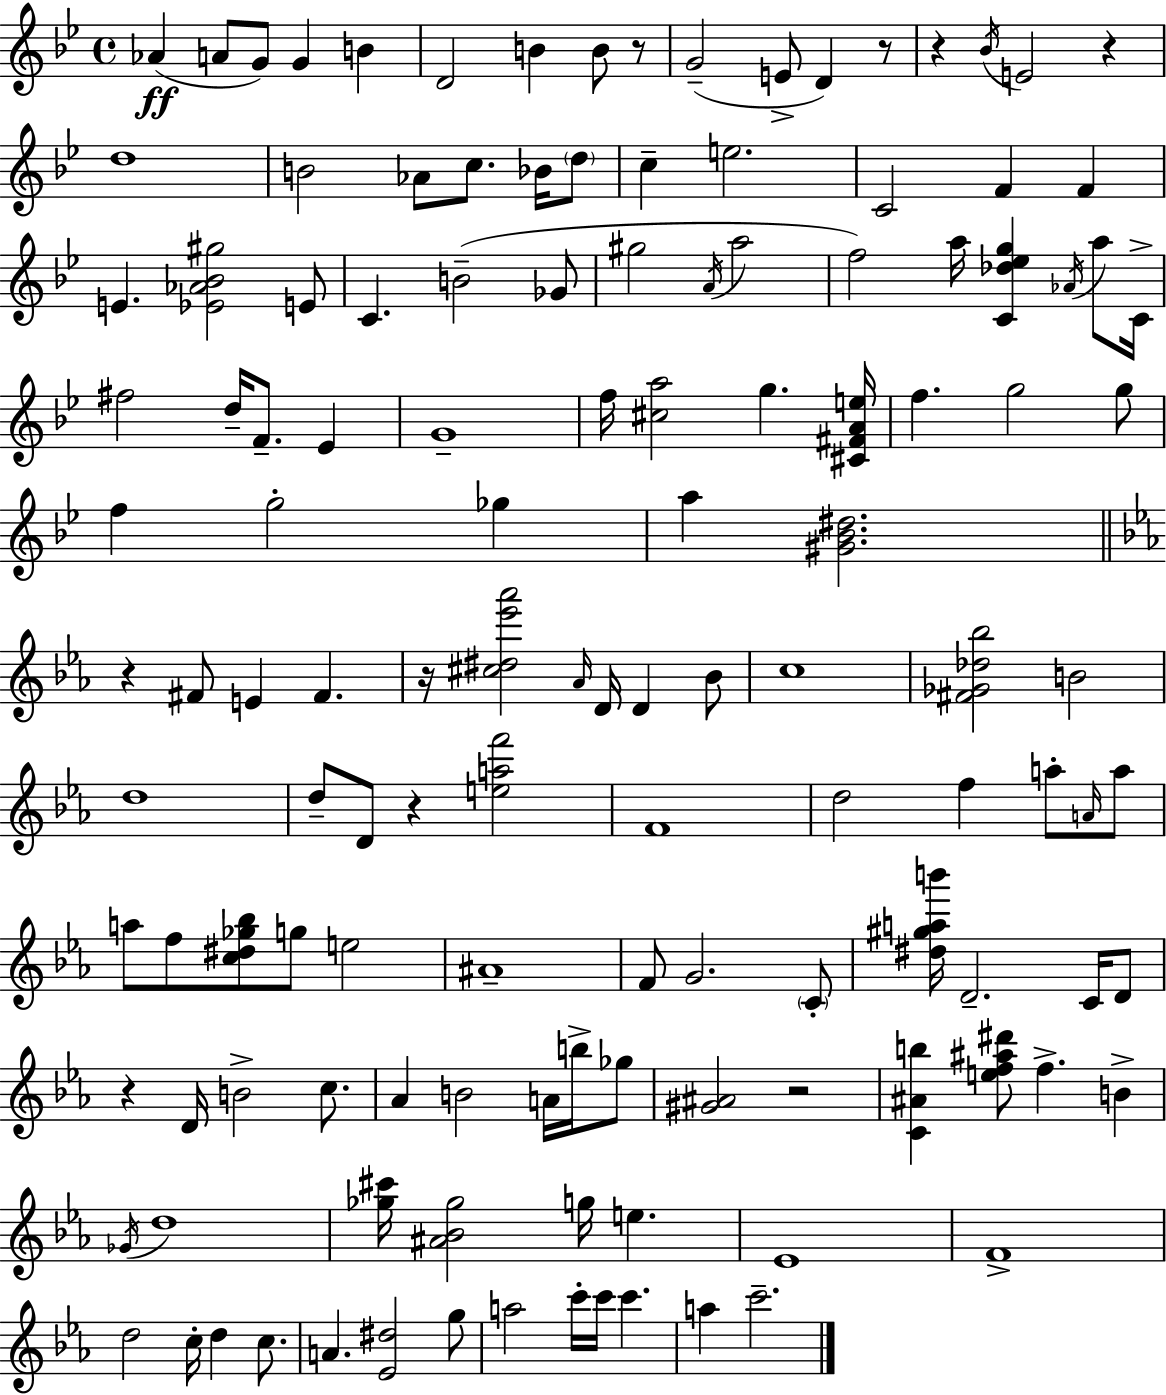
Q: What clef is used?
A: treble